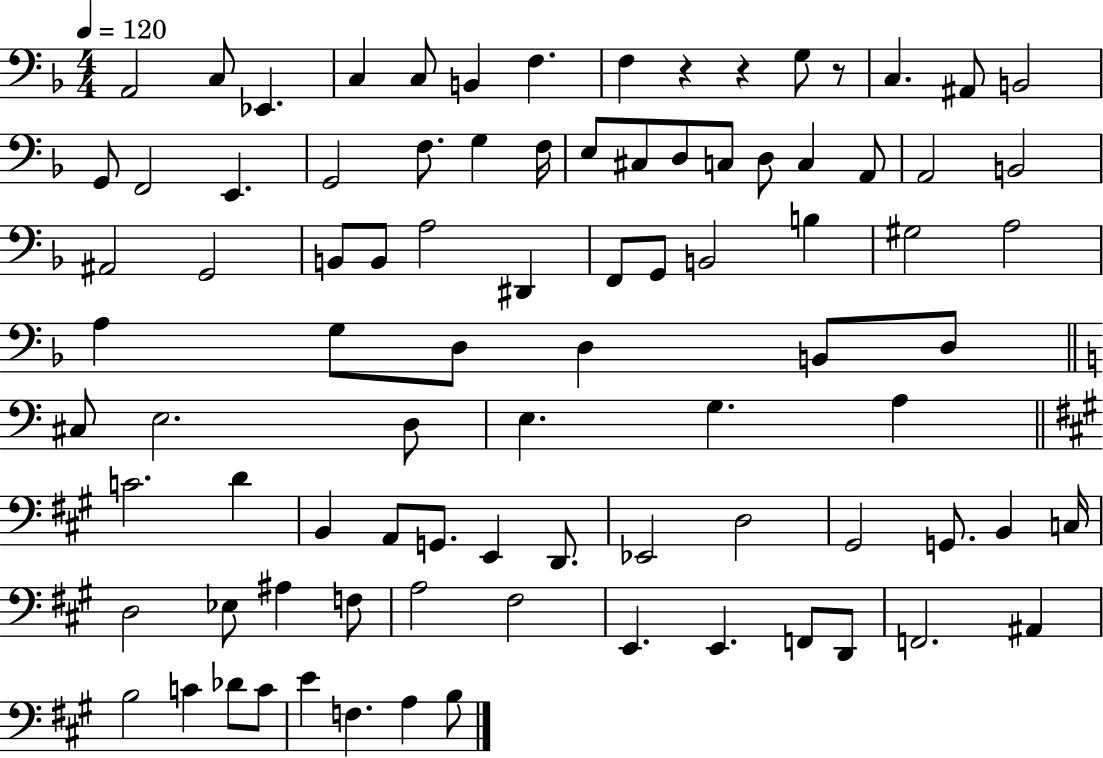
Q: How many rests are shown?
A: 3